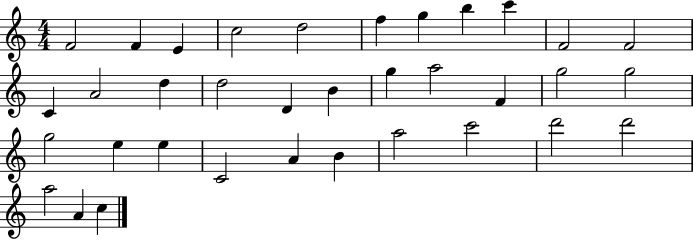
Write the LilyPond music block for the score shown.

{
  \clef treble
  \numericTimeSignature
  \time 4/4
  \key c \major
  f'2 f'4 e'4 | c''2 d''2 | f''4 g''4 b''4 c'''4 | f'2 f'2 | \break c'4 a'2 d''4 | d''2 d'4 b'4 | g''4 a''2 f'4 | g''2 g''2 | \break g''2 e''4 e''4 | c'2 a'4 b'4 | a''2 c'''2 | d'''2 d'''2 | \break a''2 a'4 c''4 | \bar "|."
}